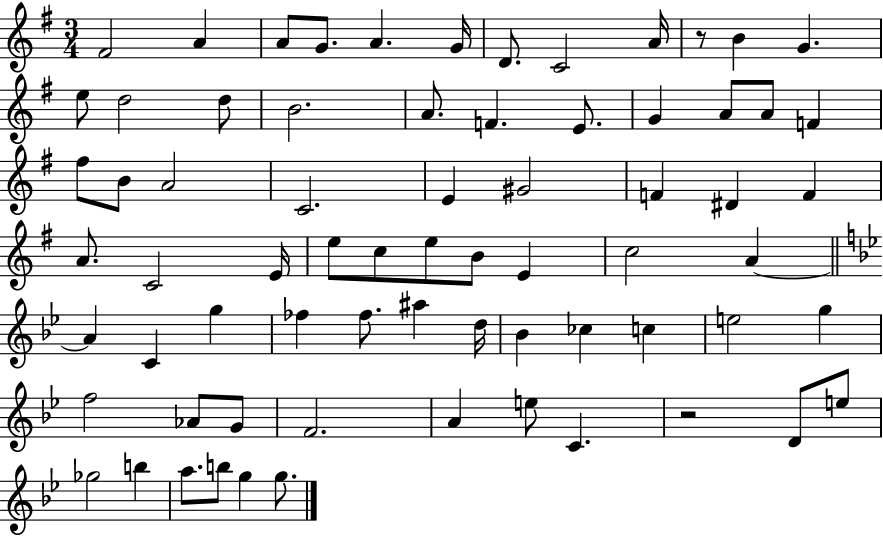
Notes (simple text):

F#4/h A4/q A4/e G4/e. A4/q. G4/s D4/e. C4/h A4/s R/e B4/q G4/q. E5/e D5/h D5/e B4/h. A4/e. F4/q. E4/e. G4/q A4/e A4/e F4/q F#5/e B4/e A4/h C4/h. E4/q G#4/h F4/q D#4/q F4/q A4/e. C4/h E4/s E5/e C5/e E5/e B4/e E4/q C5/h A4/q A4/q C4/q G5/q Fb5/q Fb5/e. A#5/q D5/s Bb4/q Cb5/q C5/q E5/h G5/q F5/h Ab4/e G4/e F4/h. A4/q E5/e C4/q. R/h D4/e E5/e Gb5/h B5/q A5/e. B5/e G5/q G5/e.